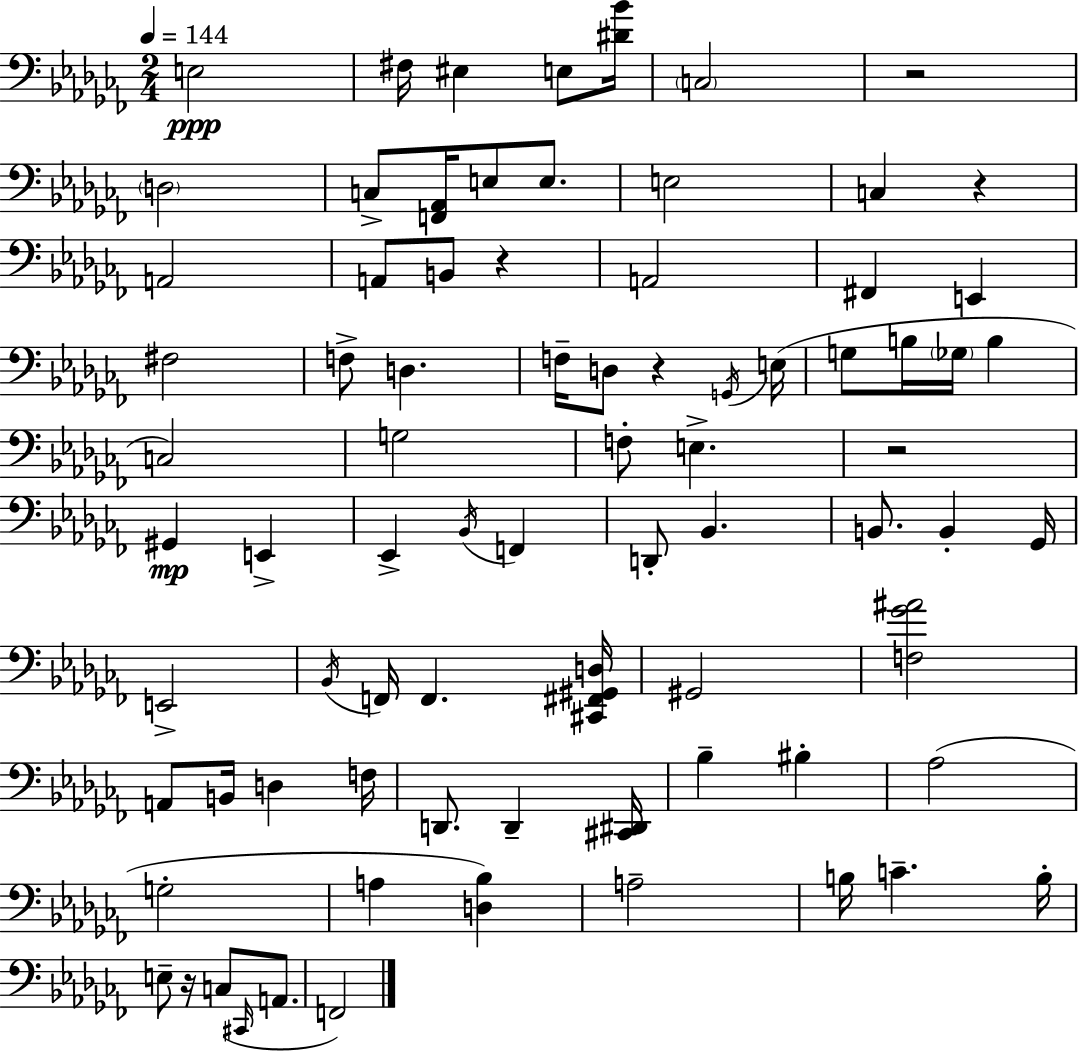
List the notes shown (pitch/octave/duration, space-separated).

E3/h F#3/s E#3/q E3/e [D#4,Bb4]/s C3/h R/h D3/h C3/e [F2,Ab2]/s E3/e E3/e. E3/h C3/q R/q A2/h A2/e B2/e R/q A2/h F#2/q E2/q F#3/h F3/e D3/q. F3/s D3/e R/q {G2/s} E3/s G3/e B3/s Gb3/s B3/q C3/h G3/h F3/e E3/q. R/h G#2/q E2/q Eb2/q {Bb2/s} F2/q D2/e Bb2/q. B2/e. B2/q Gb2/s E2/h {Bb2/s} F2/s F2/q. [C#2,F#2,G#2,D3]/s G#2/h [F3,Gb4,A#4]/h A2/e B2/s D3/q F3/s D2/e. D2/q [C#2,D#2]/s Bb3/q B#3/q Ab3/h G3/h A3/q [D3,Bb3]/q A3/h B3/s C4/q. B3/s E3/e R/s C3/e {C#2/s} A2/e. F2/h